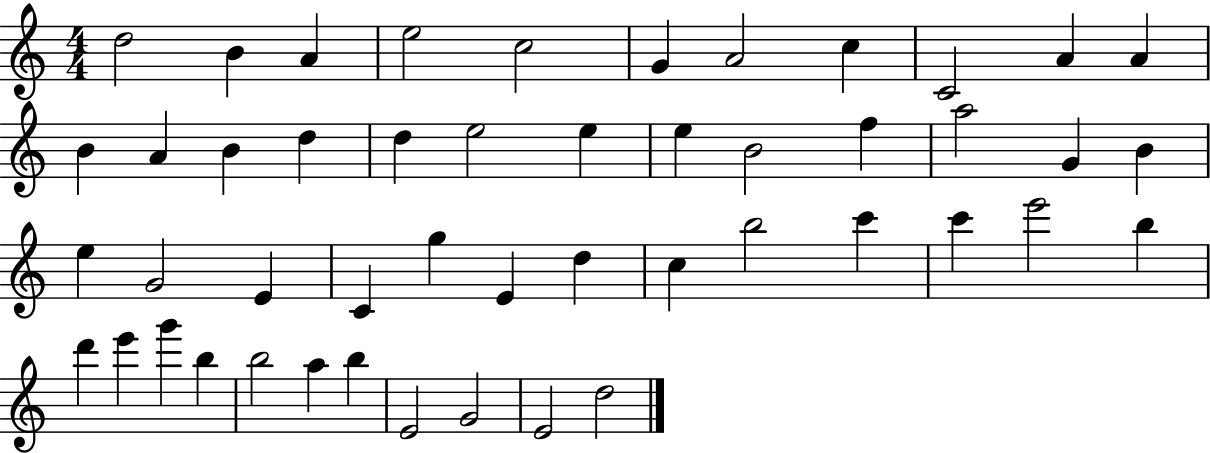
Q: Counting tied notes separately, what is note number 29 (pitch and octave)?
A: G5